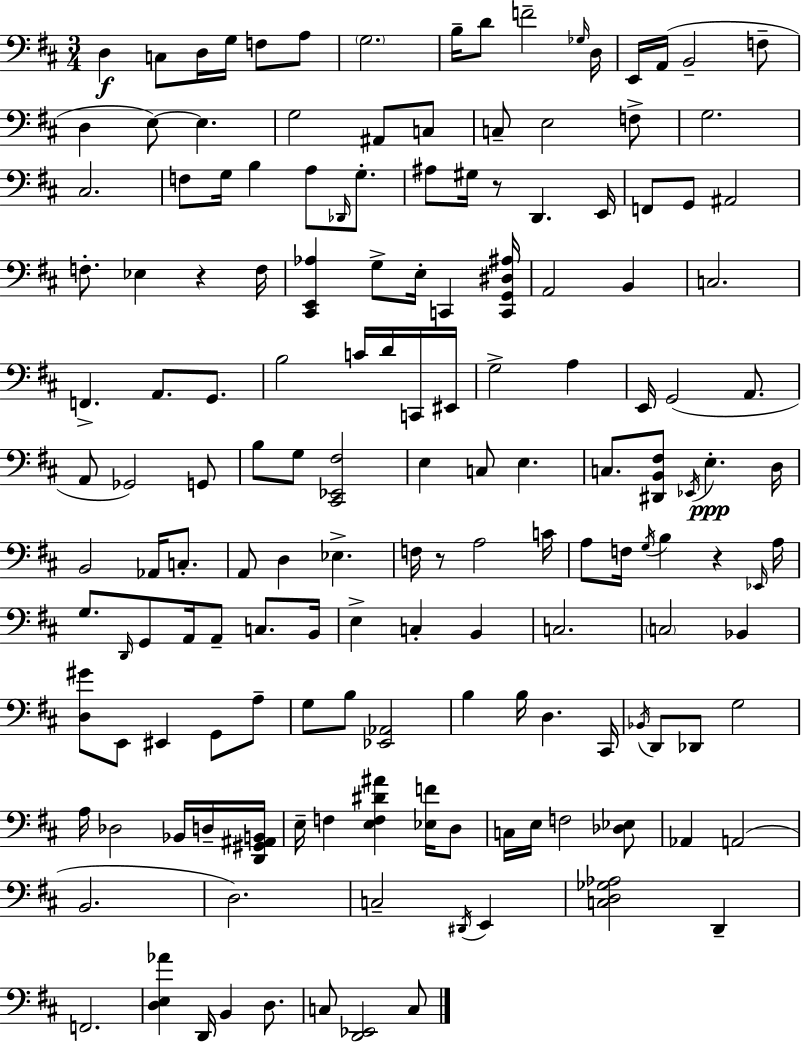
X:1
T:
M:3/4
L:1/8
K:D clef=bass
!f!D,2 =C, D,/2 G,/2 =F, A, | G,6 | !tenuto!B,/2 D !tenuto!=F4 {_G,/2} D,/2 | E,,/2 (A,,/2 !tenuto!B,,4 !tenuto!=F, |
D,2 E,-) E,3 | G,4 ^A,, =C, | !tenuto!=C, E,4 !accent!=F, | G,6 |
C,6 | =F, G,/2 B,2 A, {_D,,/2} .G,3/2 | ^A, ^G,/2 z D,,3 E,,/2 | =F,, G,, ^A,,4 |
.=F,3/2 _E,2 z2 =F,/2 | [C,,E,,_A,]2 !accent!G, .E,/2 =C,,2 [=C,,G,,^D,^A,]/2 | A,,4 B,,2 | =C,6 |
!accent!=F,,3 A,,3/2 G,,3/2 | B,4 =C/2 D/2 =C,,/2 ^E,,/2 | !accent!G,4 A,2 | E,,/2 (G,,4 A,,3/2 |
A,, _G,,4) =G,, | B, G, [C,,_E,,F,]4 | E,2 =C, E,3 | =C,3/2 [^D,,B,,F,] {/_E,,/2} !ppp!.=E,3 =D,/2 |
B,,4 _A,,/2 .=C,3/2 | A,, D,2 !accent!_E,3 | =F,/2 z A,4 =C/2 | A, =F,/2 {/G,/2} B,2 z2 {_E,,/2} A,/2 |
G,3/2 {D,,/2} G,, A,,/2 !tenuto!A,, =C,3/2 B,,/2 | !accent!E,2 .=C,2 B,,2 | =C,6 | =C,4 _B,,2 |
[D,^G] E,, ^E,,2 =G,, !tenuto!A, | G, B, [_E,,_A,,]4 | B,2 B,/2 D,3 C,,/2 | {/_B,,/2} D,, _D,, G,4 |
A,/2 _D,4 _B,,/2 !tenuto!=D,/2 [=D,,^G,,^A,,=B,,]/2 | !tenuto!E,/2 =F,2 [E,=F,^D^A]2 [_E,=F]/2 =D, | =C,/2 E,/2 =F,4 [_D,_E,] | _A,,2 (=A,,4 |
B,,6 | D,6) | !tenuto!=C,4 {/^D,,/2} E,,2 | [=C,D,_G,_A,]4 !tenuto!D,,2 |
=F,,6 | [D,E,_A]2 D,,/2 B,,2 D,3/2 | =C, [D,,_E,,]4 =C, |]